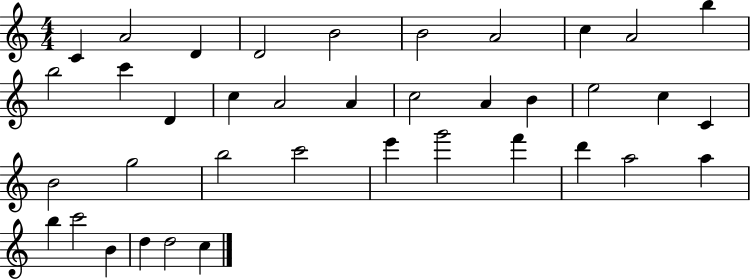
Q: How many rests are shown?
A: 0